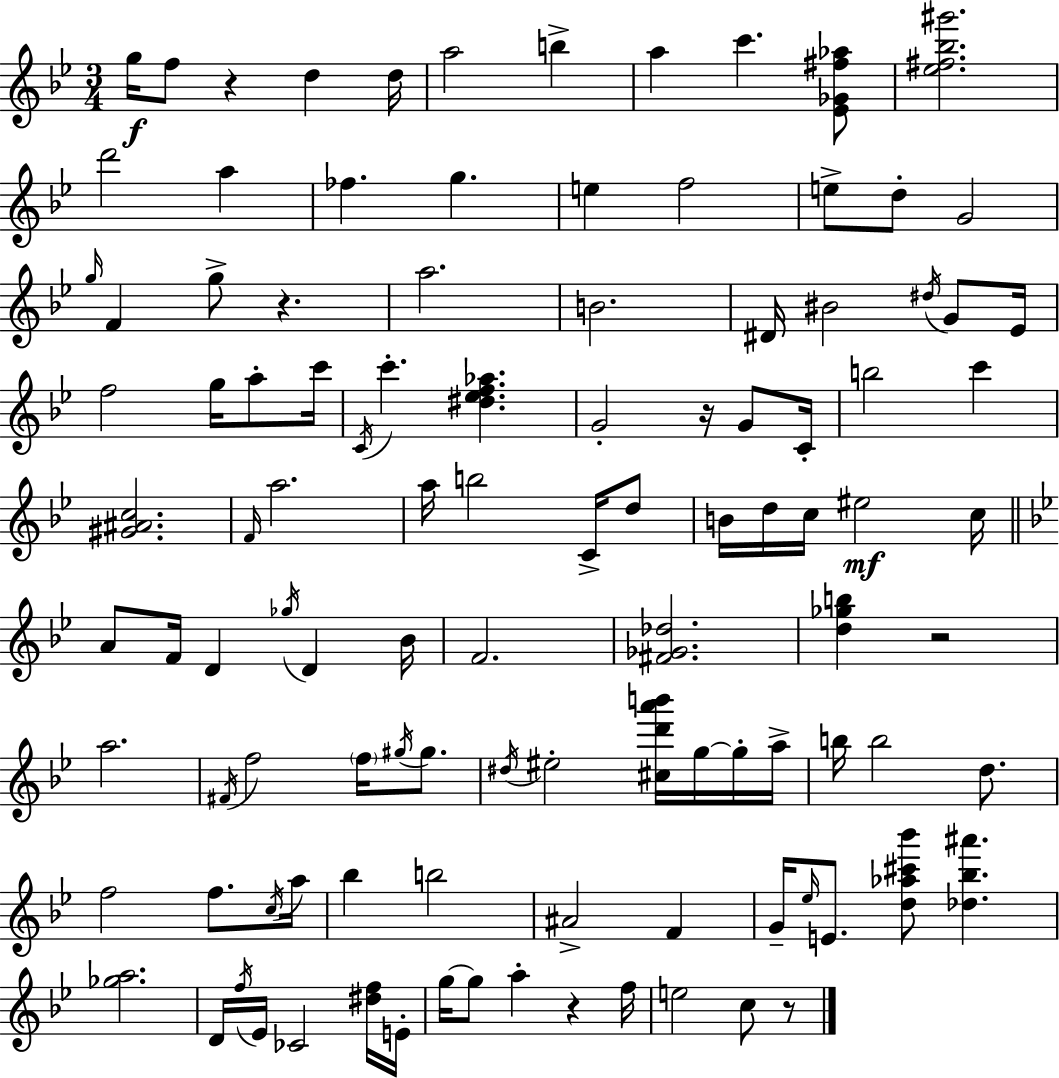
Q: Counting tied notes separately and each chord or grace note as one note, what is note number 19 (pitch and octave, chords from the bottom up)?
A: G4